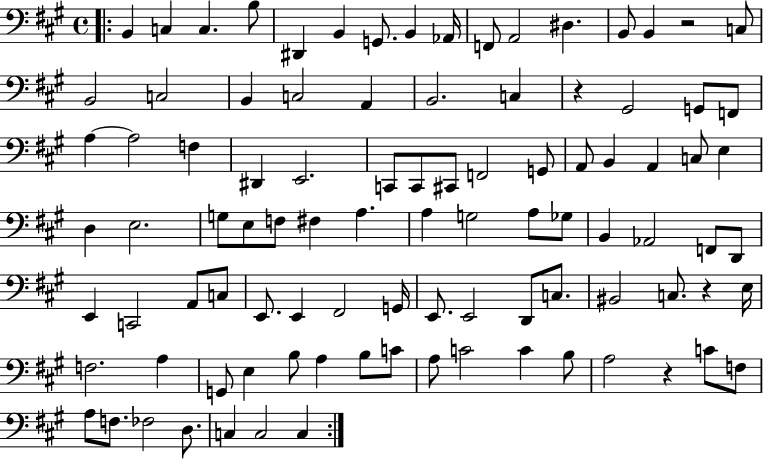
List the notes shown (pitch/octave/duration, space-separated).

B2/q C3/q C3/q. B3/e D#2/q B2/q G2/e. B2/q Ab2/s F2/e A2/h D#3/q. B2/e B2/q R/h C3/e B2/h C3/h B2/q C3/h A2/q B2/h. C3/q R/q G#2/h G2/e F2/e A3/q A3/h F3/q D#2/q E2/h. C2/e C2/e C#2/e F2/h G2/e A2/e B2/q A2/q C3/e E3/q D3/q E3/h. G3/e E3/e F3/e F#3/q A3/q. A3/q G3/h A3/e Gb3/e B2/q Ab2/h F2/e D2/e E2/q C2/h A2/e C3/e E2/e. E2/q F#2/h G2/s E2/e. E2/h D2/e C3/e. B#2/h C3/e. R/q E3/s F3/h. A3/q G2/e E3/q B3/e A3/q B3/e C4/e A3/e C4/h C4/q B3/e A3/h R/q C4/e F3/e A3/e F3/e. Fb3/h D3/e. C3/q C3/h C3/q